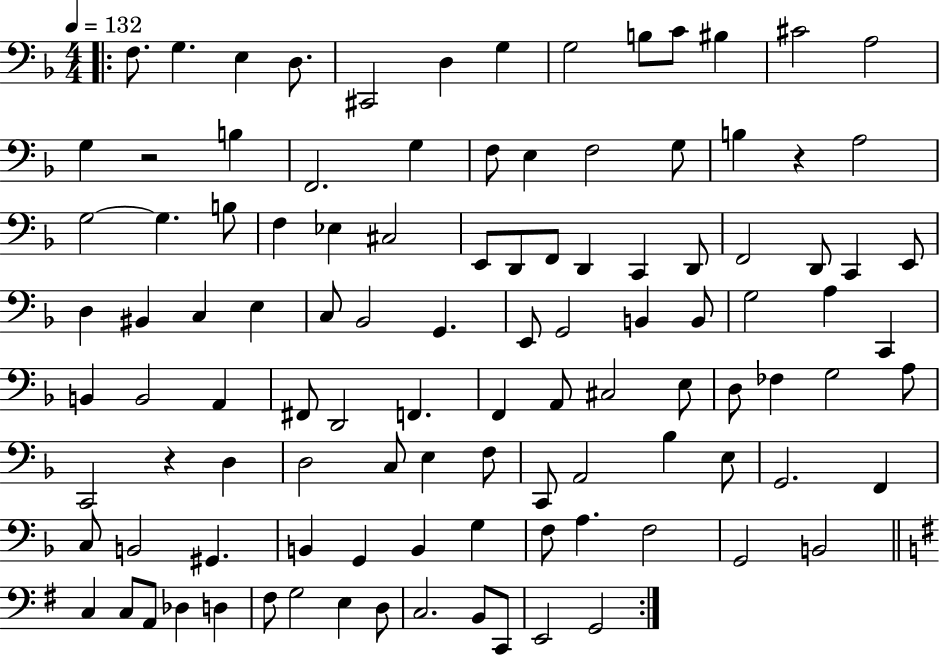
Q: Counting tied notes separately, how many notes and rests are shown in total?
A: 108